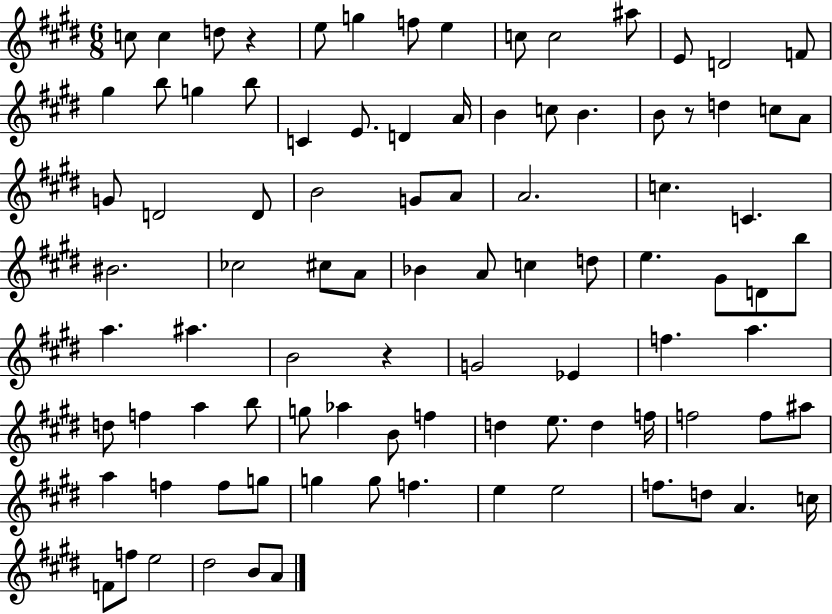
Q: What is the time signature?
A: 6/8